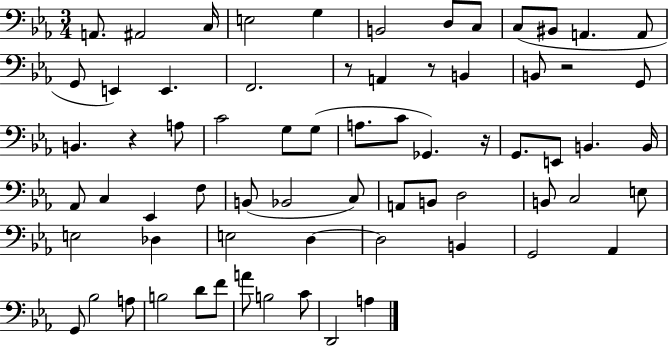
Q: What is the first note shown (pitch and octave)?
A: A2